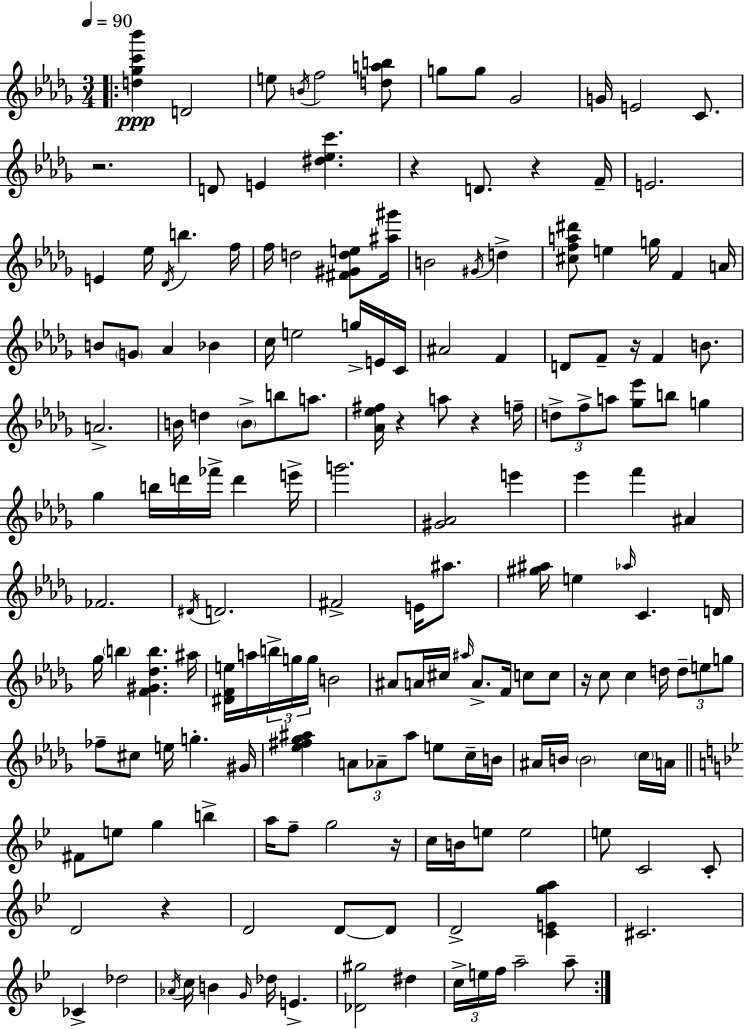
{
  \clef treble
  \numericTimeSignature
  \time 3/4
  \key bes \minor
  \tempo 4 = 90
  \repeat volta 2 { \bar ".|:" <d'' ges'' c''' bes'''>4\ppp d'2 | e''8 \acciaccatura { b'16 } f''2 <d'' a'' b''>8 | g''8 g''8 ges'2 | g'16 e'2 c'8. | \break r2. | d'8 e'4 <dis'' ees'' c'''>4. | r4 d'8. r4 f'16-- | e'2. | \break e'4 ees''16 \acciaccatura { des'16 } b''4. f''16 | f''16 d''2 <fis' gis' d'' e''>8 <ais'' gis'''>16 | b'2 \acciaccatura { gis'16 } d''4-> | <cis'' f'' a'' dis'''>8 e''4 g''16 f'4 a'16 | \break b'8 \parenthesize g'8 aes'4 bes'4 | c''16 e''2 g''16-> e'16 c'16 | ais'2 f'4 | d'8 f'8-- r16 f'4 b'8. | \break a'2.-> | b'16 d''4 \parenthesize b'8-> b''8 a''8. | <aes' ees'' fis''>16 r4 a''8 r4 f''16-- | \tuplet 3/2 { d''8-> f''8-> a''8 } <ges'' ees'''>8 b''8 g''4 | \break ges''4 b''16 d'''16 fes'''16-> d'''4 e'''16-> | g'''2. | <gis' aes'>2 e'''4 | ees'''4 f'''4 ais'4 | \break fes'2. | \acciaccatura { dis'16 } d'2. | fis'2-> e'16 ais''8. | <gis'' ais''>16 e''4 \grace { aes''16 } c'4. d'16 | \break ges''16 \parenthesize b''4 <f' gis' des'' b''>4. ais''16 | <dis' f' e''>16 a''16 \tuplet 3/2 { b''16-> g''16 g''16 } b'2 | ais'8 a'16 cis''16 \grace { ais''16 } a'8.-> f'16 c''8 c''8 | r16 c''8 c''4 d''16 \tuplet 3/2 { d''8-- e''8 g''8 } | \break fes''8-- cis''8 e''16 g''4.-. gis'16 | <ees'' fis'' ges'' ais''>4 \tuplet 3/2 { a'8 aes'8-- ais''8 } e''8 c''16-- b'16 | ais'16 b'16 \parenthesize b'2 \parenthesize c''16 a'16 | \bar "||" \break \key bes \major fis'8 e''8 g''4 b''4-> | a''16 f''8-- g''2 r16 | c''16 b'16 e''8 e''2 | e''8 c'2 c'8-. | \break d'2 r4 | d'2 d'8~ d'8 | d'2-> <c' e' g'' a''>4 | cis'2. | \break ces'4-> des''2 | \acciaccatura { aes'16 } c''16 b'4 \grace { g'16 } des''16 e'4.-> | <des' gis''>2 dis''4 | \tuplet 3/2 { c''16-> e''16 f''16 } a''2-- a''8-- | \break }
}